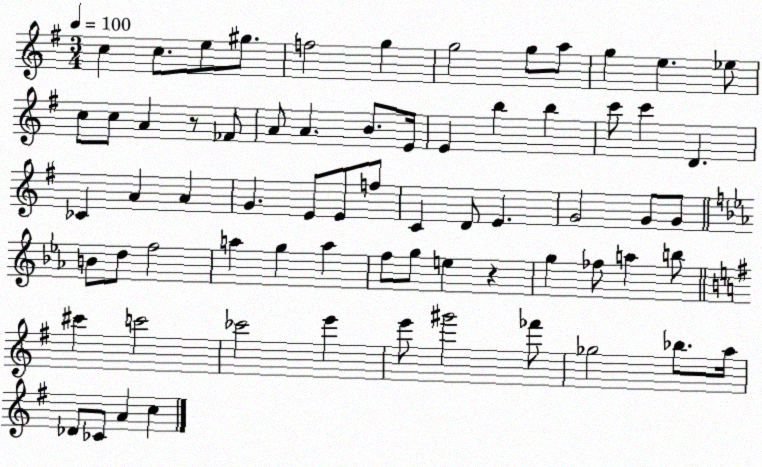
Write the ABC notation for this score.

X:1
T:
M:3/4
L:1/8
Q:1/4=100
K:G
c2 c3/2 e ^g3/2 | =f4 g2 | g4 g a | g2 e3 _e |
c c A2 z _F | A A3 B3/2 E/2 | E2 b2 b2 | c' c'2 D3 |
_C2 A2 A2 | G3 E E =f | C2 D E3 | G4 G G ||
K:Eb
=B d f4 | =a2 g2 =a2 | f g =e2 z2 | g2 _f =a2 =b ||
K:G
^c'2 =c'4 | _c'4 e'2 | e' ^g'4 _f' | _g4 _b3/2 a/2 |
_D _C A2 =c2 |]